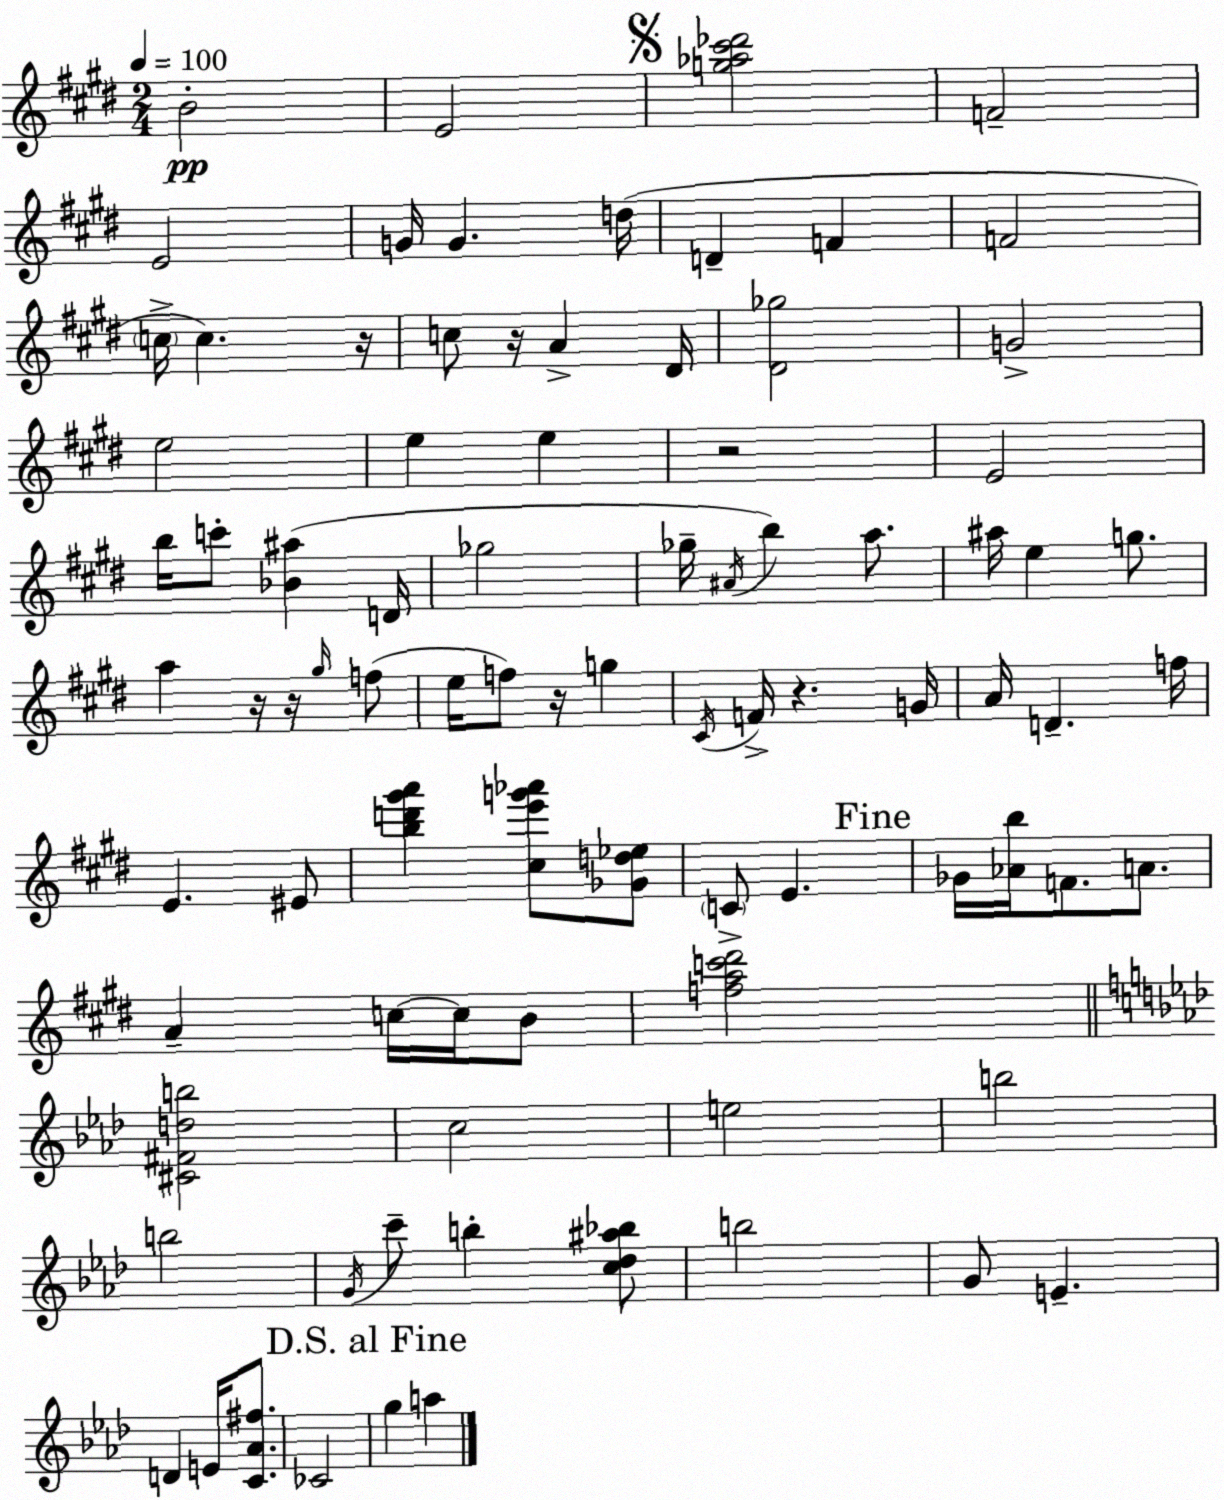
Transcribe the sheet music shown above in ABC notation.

X:1
T:
M:2/4
L:1/8
Q:1/4=100
K:E
!pp!.B4 | E4 !segno!| [=g_ac'_d']4 | !tenuto!=F4 |
E4 | =G/2 =G3 (=d/2 | !tenuto!=D2 =F2 | =F4 |
!accent!=c/2 =c3) z/2 | =c z/2 !accent!A2 D/2 | [D_g]4 | !accent!=G4 |
e4 | e2 e2 | z4 | E4 |
b/2 .=c' ([_B^a]2 =D/2 | _g4 | !tenuto!_g/2 {/^A/2} b2) =a3/2 | ^a/2 e2 =g3/2 |
a2 z/2 z/2 {g/2} (=f | e/2 =f) z/2 =g2 | {/C/2} !accent!=F/2 z3 =G/2 | A/2 !tenuto!=D3 =f/2 |
E3 ^E | [b=d'g'a']2 [ce'=g'_a'] [_G=d_e] | !accent!=C E3 "^Fine"| _G/2 [_Ab]/2 =F3/2 =A3/2 |
!tenuto!A2 =c/2- =c/2 B | [=fa=c'd']4 ||
K:Ab
[^C^F=d=b]4 | c4 | =e4 | =b4 |
=b4 | {/G/2} !tenuto!c' .=b2 [cd^a_b] | =b4 | G !tenuto!=E3 |
=D2 =E/2 [CA^f]3/2 | _C4 | g2 =a2 "^D.S. al Fine"|]